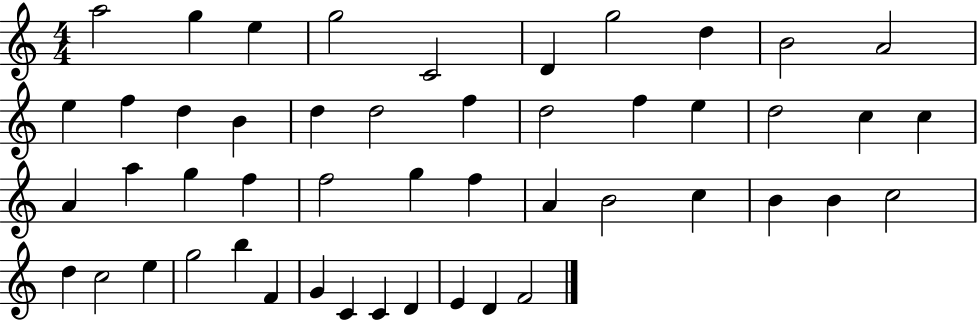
{
  \clef treble
  \numericTimeSignature
  \time 4/4
  \key c \major
  a''2 g''4 e''4 | g''2 c'2 | d'4 g''2 d''4 | b'2 a'2 | \break e''4 f''4 d''4 b'4 | d''4 d''2 f''4 | d''2 f''4 e''4 | d''2 c''4 c''4 | \break a'4 a''4 g''4 f''4 | f''2 g''4 f''4 | a'4 b'2 c''4 | b'4 b'4 c''2 | \break d''4 c''2 e''4 | g''2 b''4 f'4 | g'4 c'4 c'4 d'4 | e'4 d'4 f'2 | \break \bar "|."
}